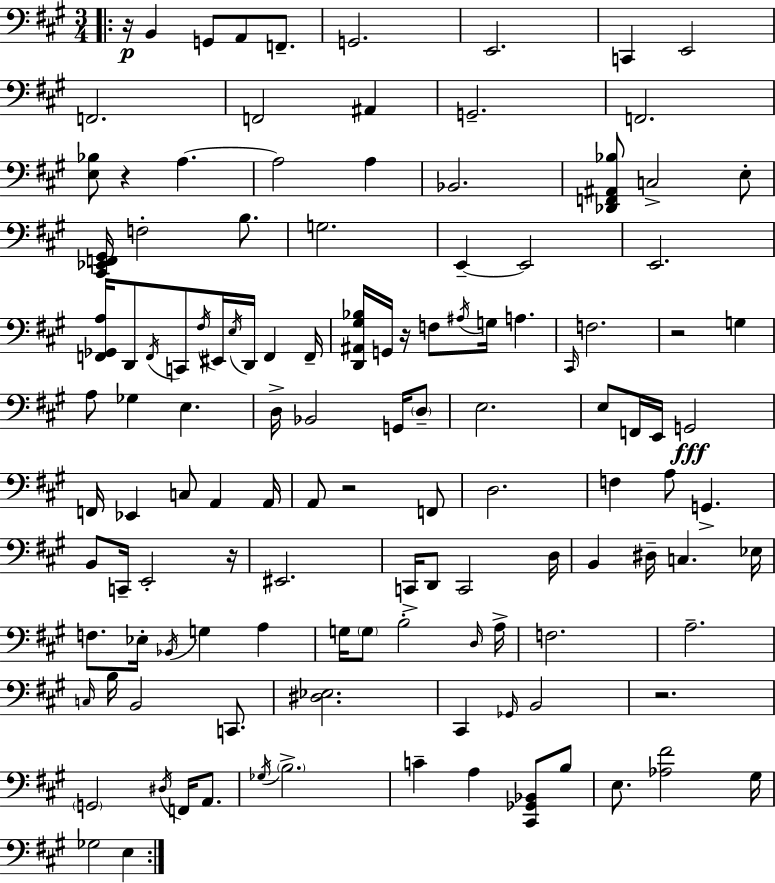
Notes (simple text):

R/s B2/q G2/e A2/e F2/e. G2/h. E2/h. C2/q E2/h F2/h. F2/h A#2/q G2/h. F2/h. [E3,Bb3]/e R/q A3/q. A3/h A3/q Bb2/h. [Db2,F2,A#2,Bb3]/e C3/h E3/e [C#2,Eb2,F2,G#2]/s F3/h B3/e. G3/h. E2/q E2/h E2/h. [F2,Gb2,A3]/s D2/e {F2/s} C2/e {F#3/s} E#2/s {E3/s} D2/s F2/q F2/s [D2,A#2,G#3,Bb3]/s G2/s R/s F3/e {A#3/s} G3/s A3/q. {C#2/s} F3/h. R/h G3/q A3/e Gb3/q E3/q. D3/s Bb2/h G2/s D3/e E3/h. E3/e F2/s E2/s G2/h F2/s Eb2/q C3/e A2/q A2/s A2/e R/h F2/e D3/h. F3/q A3/e G2/q. B2/e C2/s E2/h R/s E#2/h. C2/s D2/e C2/h D3/s B2/q D#3/s C3/q. Eb3/s F3/e. Eb3/s {Bb2/s} G3/q A3/q G3/s G3/e B3/h {D3/s} A3/s F3/h. A3/h. {C3/s} B3/s B2/h C2/e. [D#3,Eb3]/h. C#2/q {Gb2/s} B2/h R/h. G2/h {D#3/s} F2/s A2/e. {Gb3/s} B3/h. C4/q A3/q [C#2,Gb2,Bb2]/e B3/e E3/e. [Ab3,F#4]/h G#3/s Gb3/h E3/q